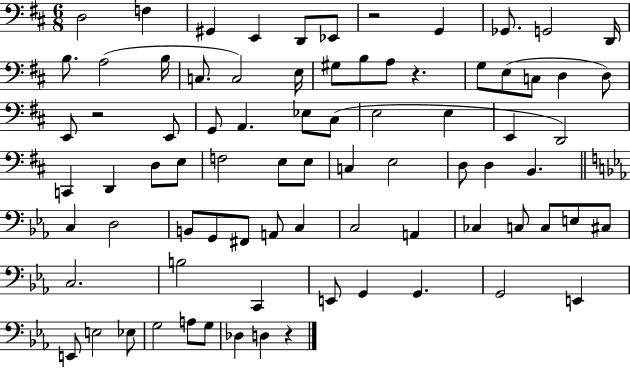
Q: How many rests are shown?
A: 4